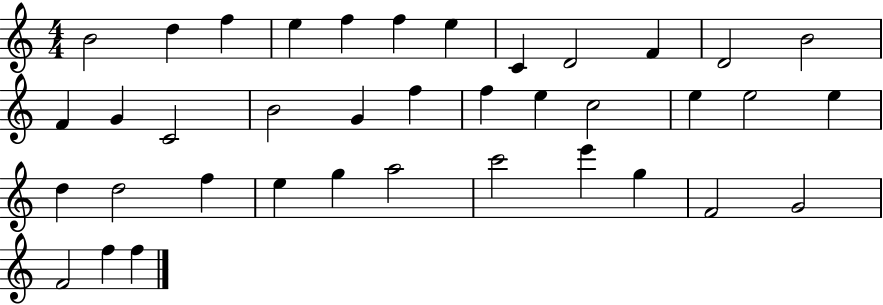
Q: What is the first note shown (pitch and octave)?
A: B4